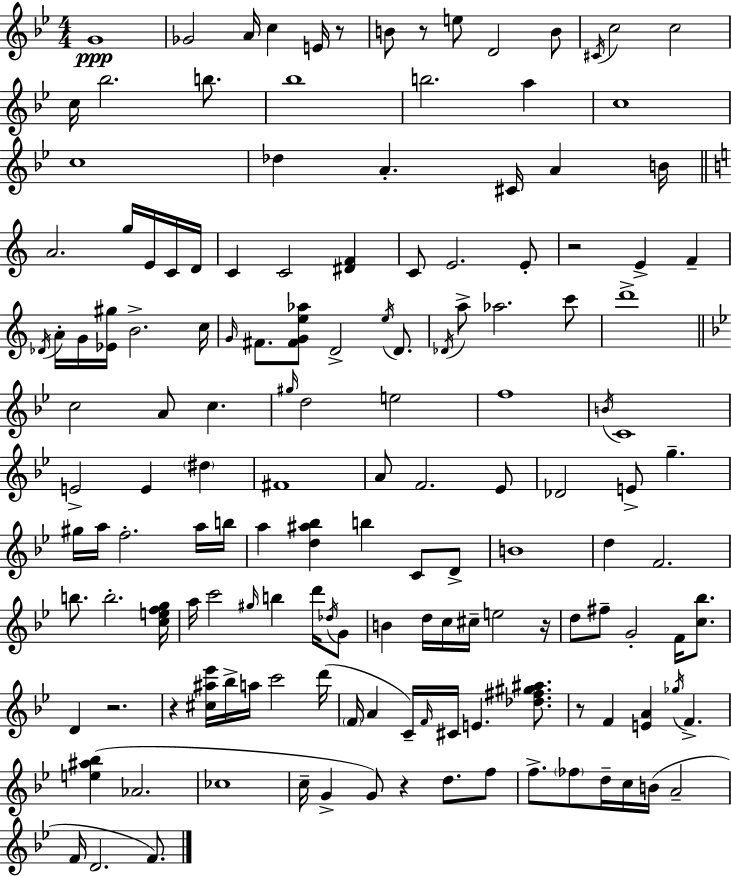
{
  \clef treble
  \numericTimeSignature
  \time 4/4
  \key bes \major
  g'1\ppp | ges'2 a'16 c''4 e'16 r8 | b'8 r8 e''8 d'2 b'8 | \acciaccatura { cis'16 } c''2 c''2 | \break c''16 bes''2. b''8. | bes''1 | b''2. a''4 | c''1 | \break c''1 | des''4 a'4.-. cis'16 a'4 b'16 | \bar "||" \break \key a \minor a'2. g''16 e'16 c'16 d'16 | c'4 c'2 <dis' f'>4 | c'8 e'2. e'8-. | r2 e'4-> f'4-- | \break \acciaccatura { des'16 } a'16-. g'16 <ees' gis''>16 b'2.-> c''16 | \grace { g'16 } fis'8. <fis' g' e'' aes''>8 d'2-> \acciaccatura { e''16 } d'8. | \acciaccatura { des'16 } a''8-> aes''2. c'''8 | d'''1-> | \break \bar "||" \break \key bes \major c''2 a'8 c''4. | \grace { gis''16 } d''2 e''2 | f''1 | \acciaccatura { b'16 } c'1 | \break e'2-> e'4 \parenthesize dis''4 | fis'1 | a'8 f'2. ees'8 | des'2 e'8-> g''4.-- | \break gis''16 a''16 f''2.-. a''16 b''16 | a''4 <d'' ais'' bes''>4 b''4 c'8 d'8-> | b'1 | d''4 f'2. | \break b''8. b''2.-. <c'' e'' f'' g''>16 | a''16 c'''2 \grace { gis''16 } b''4 d'''16 \acciaccatura { des''16 } g'8 | b'4 d''16 c''16 cis''16-- e''2 r16 | d''8 fis''8-- g'2-. f'16 <c'' bes''>8. | \break d'4 r2. | r4 <cis'' ais'' ees'''>16 bes''16-> a''16 c'''2 d'''16( | \parenthesize f'16 a'4 c'16--) \grace { f'16 } cis'16 e'4. <des'' fis'' gis'' ais''>8. | r8 f'4 <e' a'>4 \acciaccatura { ges''16 } f'4.-> | \break <e'' ais'' bes''>4( aes'2. | ces''1 | c''16-- g'4-> g'8) r4 d''8. f''8 | f''8.-> \parenthesize fes''8 d''16-- c''16 b'16( a'2-- | \break f'16 d'2. f'8.) | \bar "|."
}